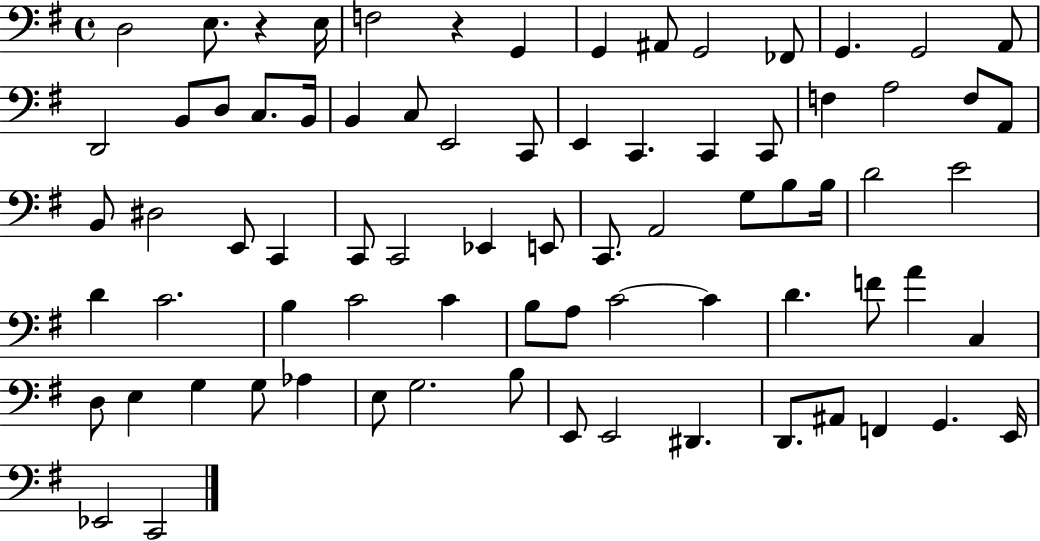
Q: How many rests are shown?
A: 2